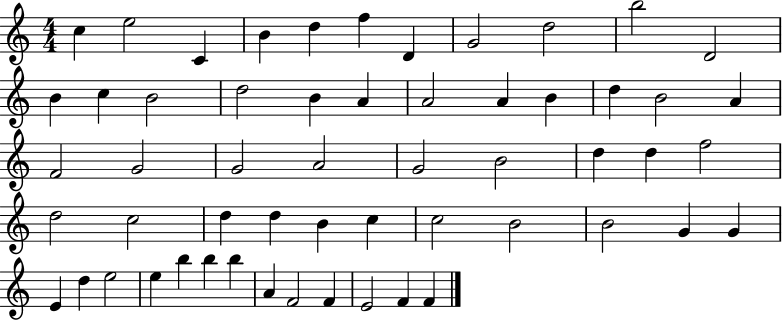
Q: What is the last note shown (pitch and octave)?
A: F4